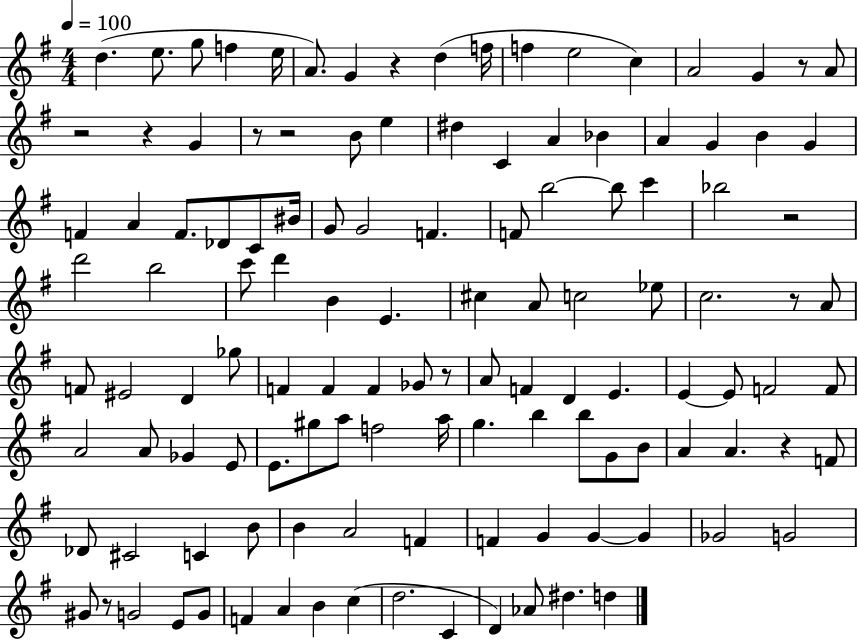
{
  \clef treble
  \numericTimeSignature
  \time 4/4
  \key g \major
  \tempo 4 = 100
  d''4.( e''8. g''8 f''4 e''16 | a'8.) g'4 r4 d''4( f''16 | f''4 e''2 c''4) | a'2 g'4 r8 a'8 | \break r2 r4 g'4 | r8 r2 b'8 e''4 | dis''4 c'4 a'4 bes'4 | a'4 g'4 b'4 g'4 | \break f'4 a'4 f'8. des'8 c'8 bis'16 | g'8 g'2 f'4. | f'8 b''2~ b''8 c'''4 | bes''2 r2 | \break d'''2 b''2 | c'''8 d'''4 b'4 e'4. | cis''4 a'8 c''2 ees''8 | c''2. r8 a'8 | \break f'8 eis'2 d'4 ges''8 | f'4 f'4 f'4 ges'8 r8 | a'8 f'4 d'4 e'4. | e'4~ e'8 f'2 f'8 | \break a'2 a'8 ges'4 e'8 | e'8. gis''8 a''8 f''2 a''16 | g''4. b''4 b''8 g'8 b'8 | a'4 a'4. r4 f'8 | \break des'8 cis'2 c'4 b'8 | b'4 a'2 f'4 | f'4 g'4 g'4~ g'4 | ges'2 g'2 | \break gis'8 r8 g'2 e'8 g'8 | f'4 a'4 b'4 c''4( | d''2. c'4 | d'4) aes'8 dis''4. d''4 | \break \bar "|."
}